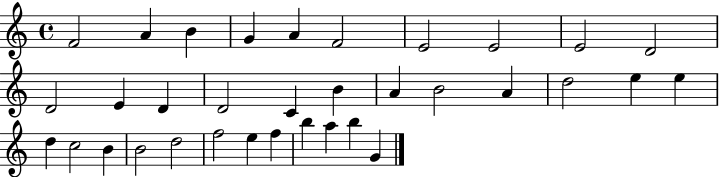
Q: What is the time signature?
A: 4/4